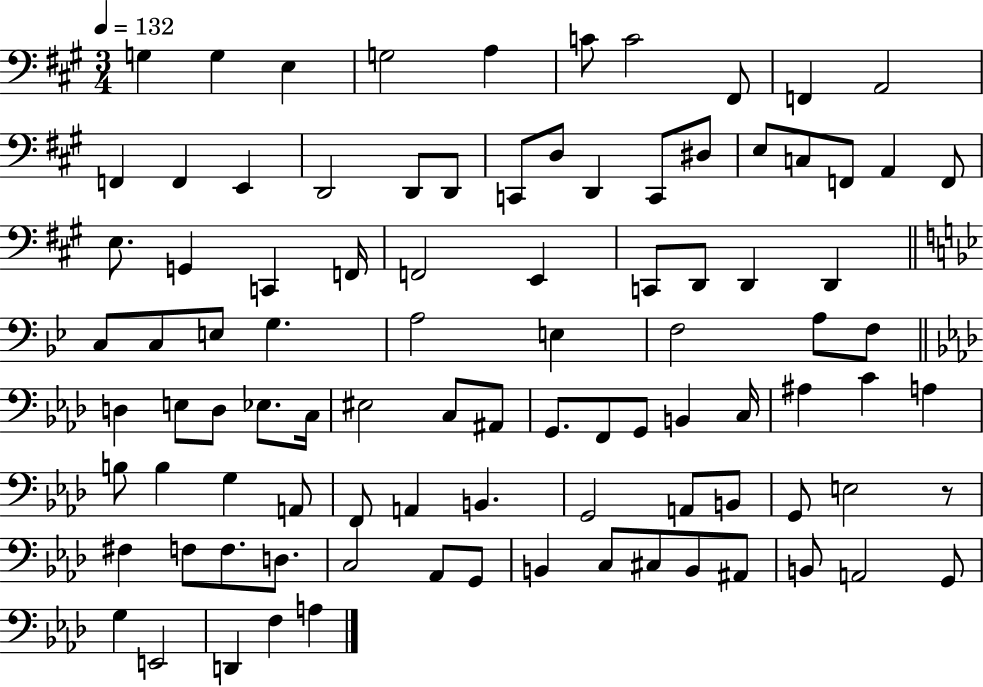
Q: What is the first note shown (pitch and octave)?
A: G3